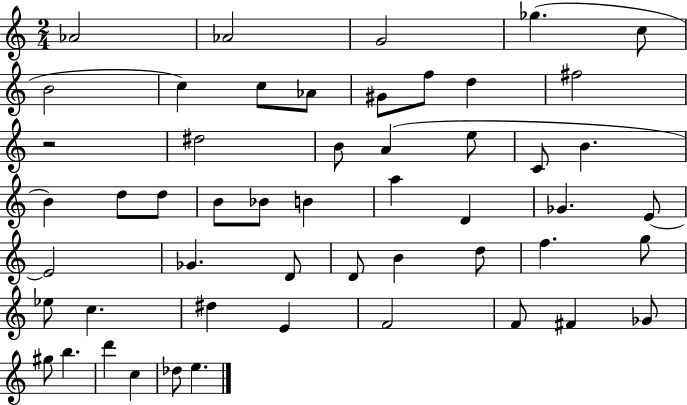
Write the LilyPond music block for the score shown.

{
  \clef treble
  \numericTimeSignature
  \time 2/4
  \key c \major
  aes'2 | aes'2 | g'2 | ges''4.( c''8 | \break b'2 | c''4) c''8 aes'8 | gis'8 f''8 d''4 | fis''2 | \break r2 | dis''2 | b'8 a'4( e''8 | c'8 b'4. | \break b'4) d''8 d''8 | b'8 bes'8 b'4 | a''4 d'4 | ges'4. e'8~ | \break e'2 | ges'4. d'8 | d'8 b'4 d''8 | f''4. g''8 | \break ees''8 c''4. | dis''4 e'4 | f'2 | f'8 fis'4 ges'8 | \break gis''8 b''4. | d'''4 c''4 | des''8 e''4. | \bar "|."
}